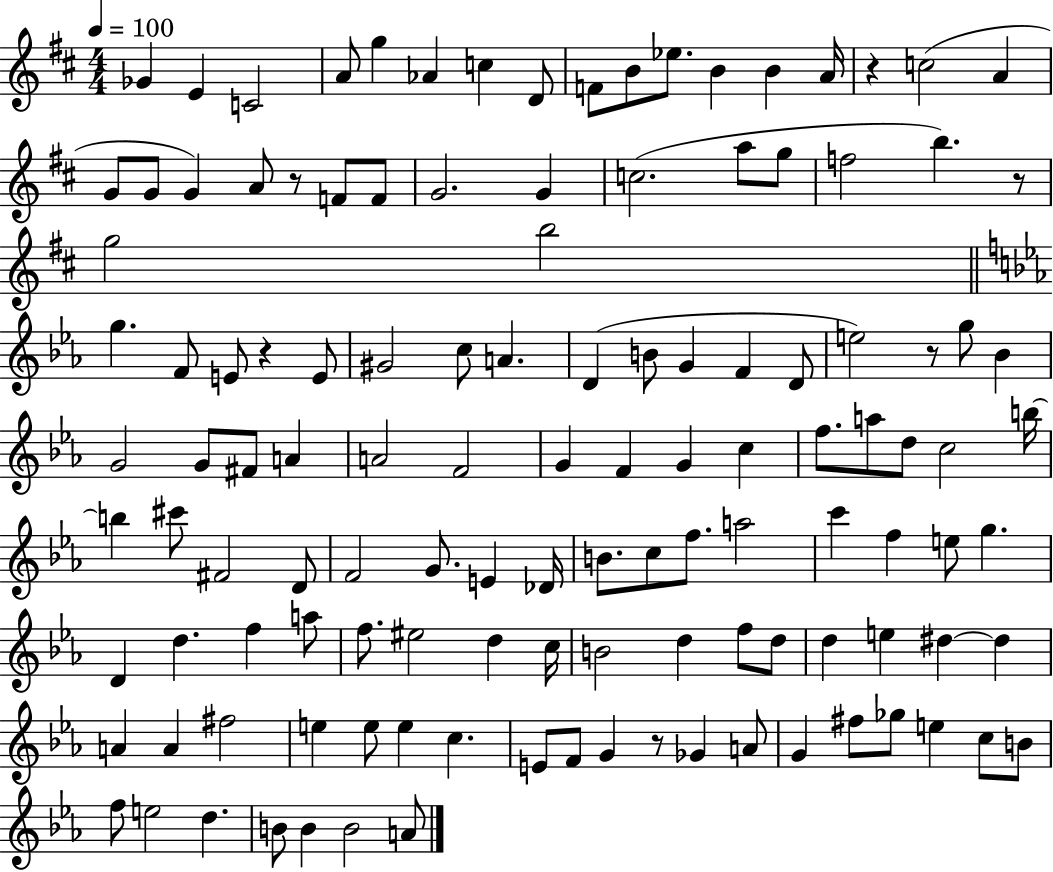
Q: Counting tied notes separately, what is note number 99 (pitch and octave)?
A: E5